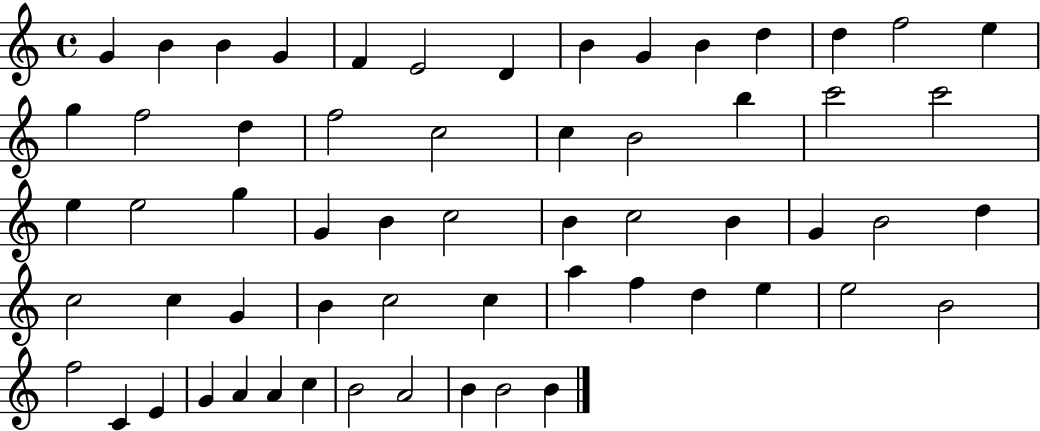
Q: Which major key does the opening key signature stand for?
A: C major